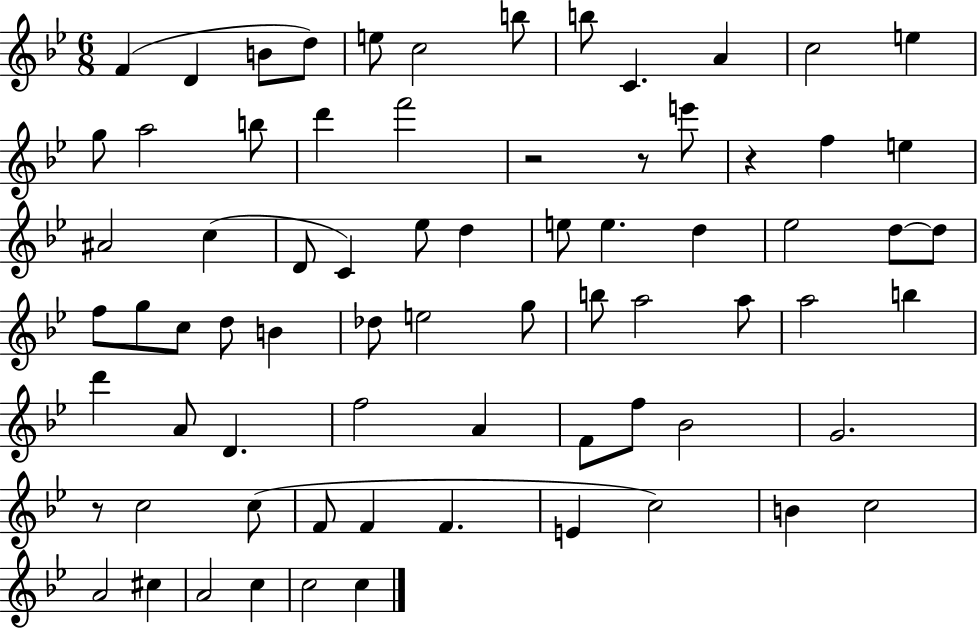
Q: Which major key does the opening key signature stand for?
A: Bb major